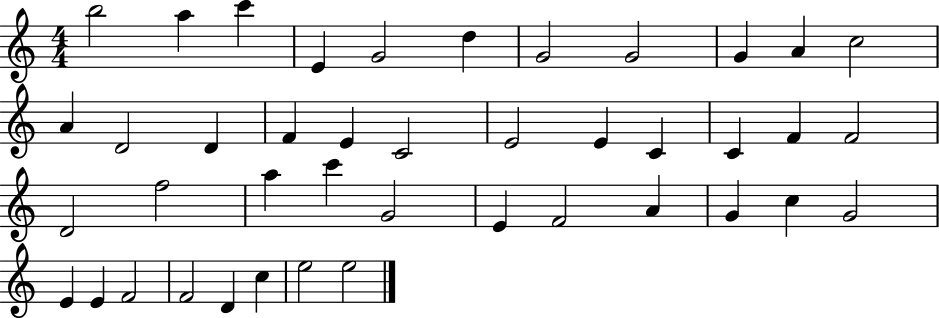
{
  \clef treble
  \numericTimeSignature
  \time 4/4
  \key c \major
  b''2 a''4 c'''4 | e'4 g'2 d''4 | g'2 g'2 | g'4 a'4 c''2 | \break a'4 d'2 d'4 | f'4 e'4 c'2 | e'2 e'4 c'4 | c'4 f'4 f'2 | \break d'2 f''2 | a''4 c'''4 g'2 | e'4 f'2 a'4 | g'4 c''4 g'2 | \break e'4 e'4 f'2 | f'2 d'4 c''4 | e''2 e''2 | \bar "|."
}